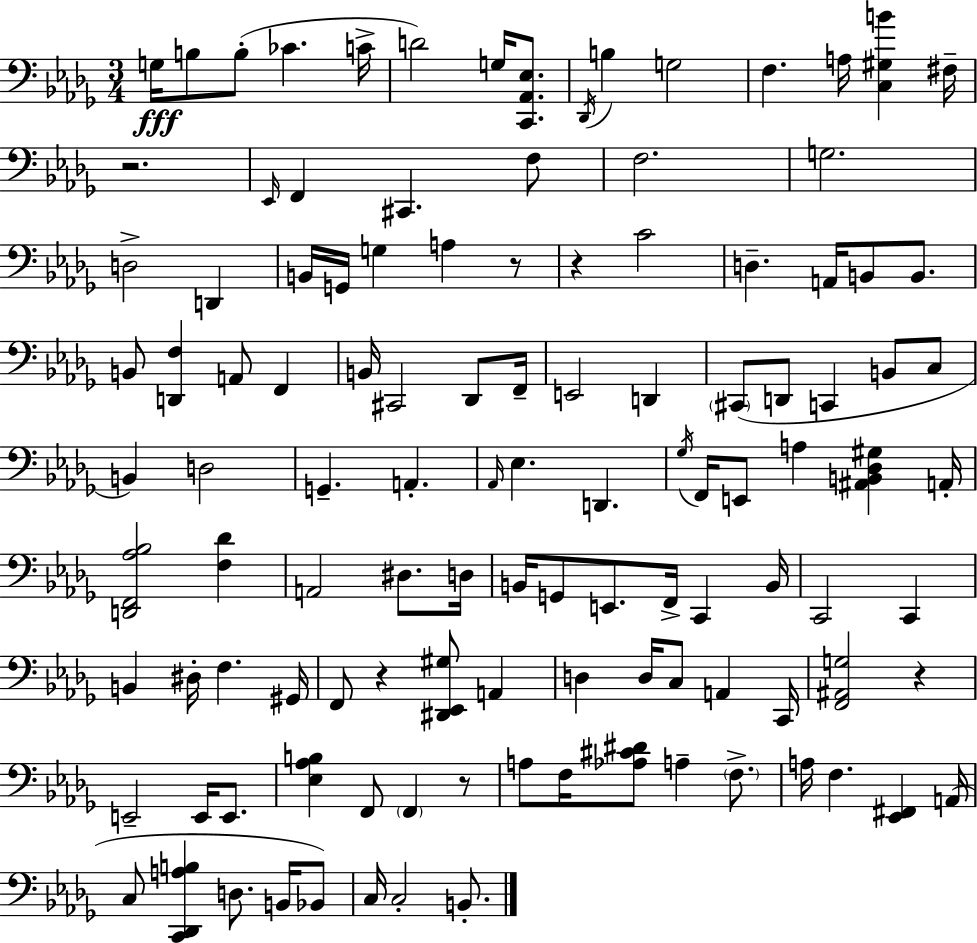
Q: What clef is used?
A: bass